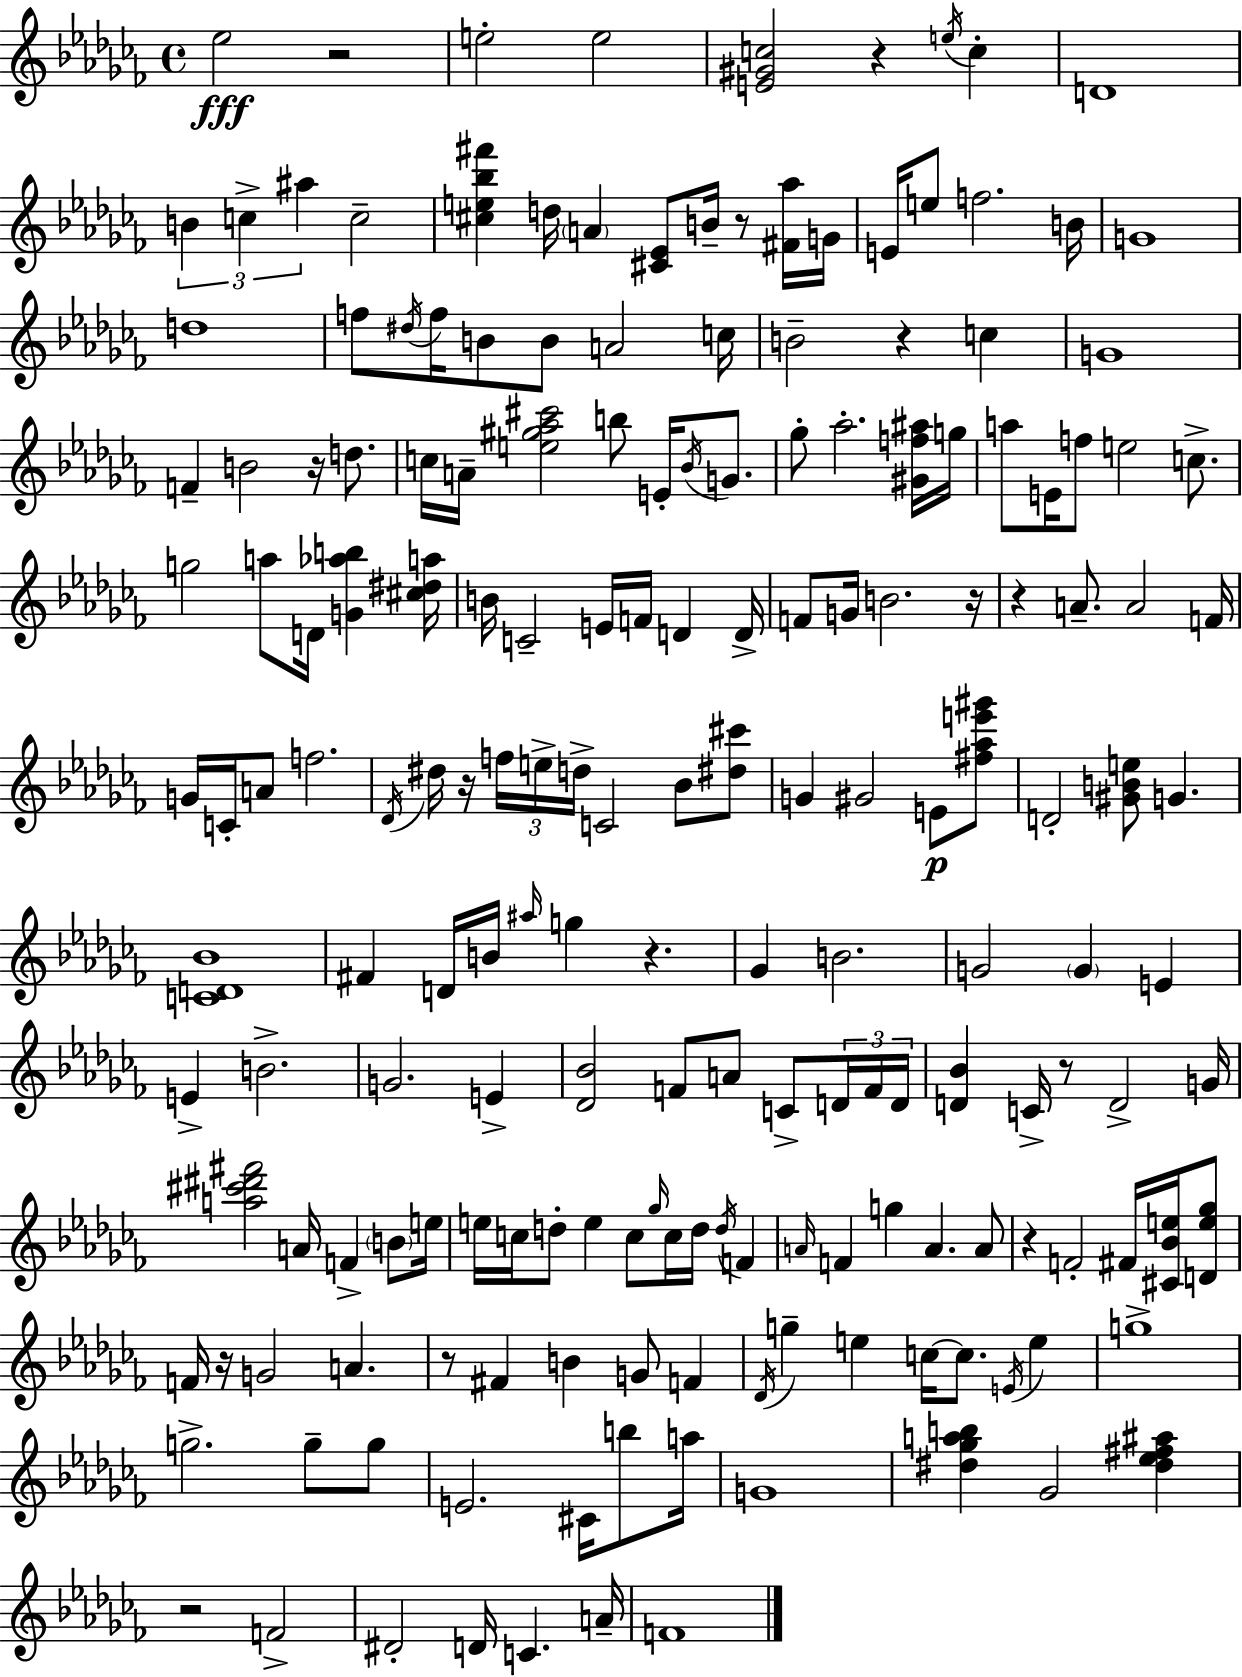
{
  \clef treble
  \time 4/4
  \defaultTimeSignature
  \key aes \minor
  ees''2\fff r2 | e''2-. e''2 | <e' gis' c''>2 r4 \acciaccatura { e''16 } c''4-. | d'1 | \break \tuplet 3/2 { b'4 c''4-> ais''4 } c''2-- | <cis'' e'' bes'' fis'''>4 d''16 \parenthesize a'4 <cis' ees'>8 b'16-- r8 <fis' aes''>16 g'16 | e'16 e''8 f''2. b'16 | g'1 | \break d''1 | f''8 \acciaccatura { dis''16 } f''16 b'8 b'8 a'2 c''16 | b'2-- r4 c''4 | g'1 | \break f'4-- b'2 r16 d''8. | c''16 a'16-- <e'' gis'' aes'' cis'''>2 b''8 e'16-. \acciaccatura { bes'16 } g'8. | ges''8-. aes''2.-. <gis' f'' ais''>16 g''16 | a''8 e'16 f''8 e''2 c''8.-> | \break g''2 a''8 d'16 <g' aes'' b''>4 <cis'' dis'' a''>16 | b'16 c'2-- e'16 f'16 d'4 d'16-> | f'8 g'16 b'2. r16 | r4 a'8.-- a'2 f'16 | \break g'16 c'16-. a'8 f''2. | \acciaccatura { des'16 } dis''16 r16 \tuplet 3/2 { f''16 e''16-> d''16-> } c'2 bes'8 <dis'' cis'''>8 | g'4 gis'2 e'8\p <fis'' aes'' e''' gis'''>8 | d'2-. <gis' b' e''>8 g'4. | \break <c' d' bes'>1 | fis'4 d'16 b'16 \grace { ais''16 } g''4 r4. | ges'4 b'2. | g'2 \parenthesize g'4 e'4 | \break e'4-> b'2.-> | g'2. e'4-> | <des' bes'>2 f'8 a'8 c'8-> \tuplet 3/2 { d'16 f'16 d'16 } | <d' bes'>4 c'16-> r8 d'2-> g'16 | \break <a'' cis''' dis''' fis'''>2 a'16 f'4-> \parenthesize b'8 e''16 | e''16 c''16 d''8-. e''4 c''8 \grace { ges''16 } c''16 d''16 \acciaccatura { d''16 } f'4 | \grace { a'16 } f'4 g''4 a'4. a'8 | r4 f'2-. fis'16 <cis' bes' e''>16 <d' e'' ges''>8 | \break f'16 r16 g'2 a'4. | r8 fis'4 b'4 g'8 f'4 | \acciaccatura { des'16 } g''4-- e''4 c''16~ c''8. \acciaccatura { e'16 } e''4 | g''1-> | \break g''2.-> g''8-- g''8 | e'2. cis'16 b''8 a''16 | g'1 | <dis'' ges'' a'' b''>4 ges'2 <dis'' ees'' fis'' ais''>4 | \break r2 f'2-> | dis'2-. d'16 c'4. a'16-- | f'1 | \bar "|."
}